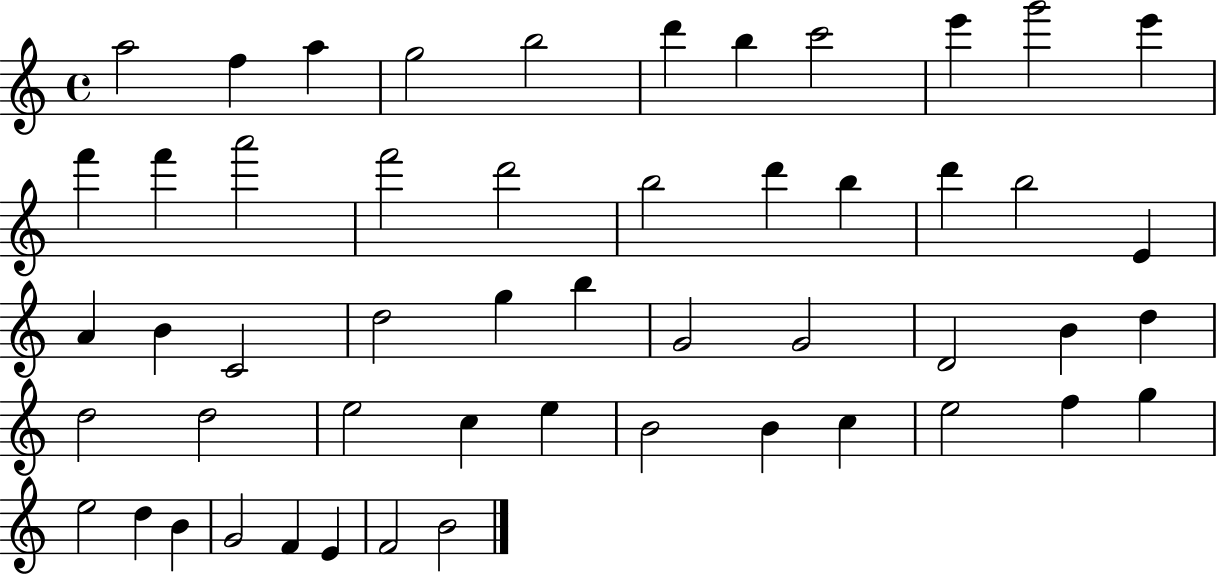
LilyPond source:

{
  \clef treble
  \time 4/4
  \defaultTimeSignature
  \key c \major
  a''2 f''4 a''4 | g''2 b''2 | d'''4 b''4 c'''2 | e'''4 g'''2 e'''4 | \break f'''4 f'''4 a'''2 | f'''2 d'''2 | b''2 d'''4 b''4 | d'''4 b''2 e'4 | \break a'4 b'4 c'2 | d''2 g''4 b''4 | g'2 g'2 | d'2 b'4 d''4 | \break d''2 d''2 | e''2 c''4 e''4 | b'2 b'4 c''4 | e''2 f''4 g''4 | \break e''2 d''4 b'4 | g'2 f'4 e'4 | f'2 b'2 | \bar "|."
}